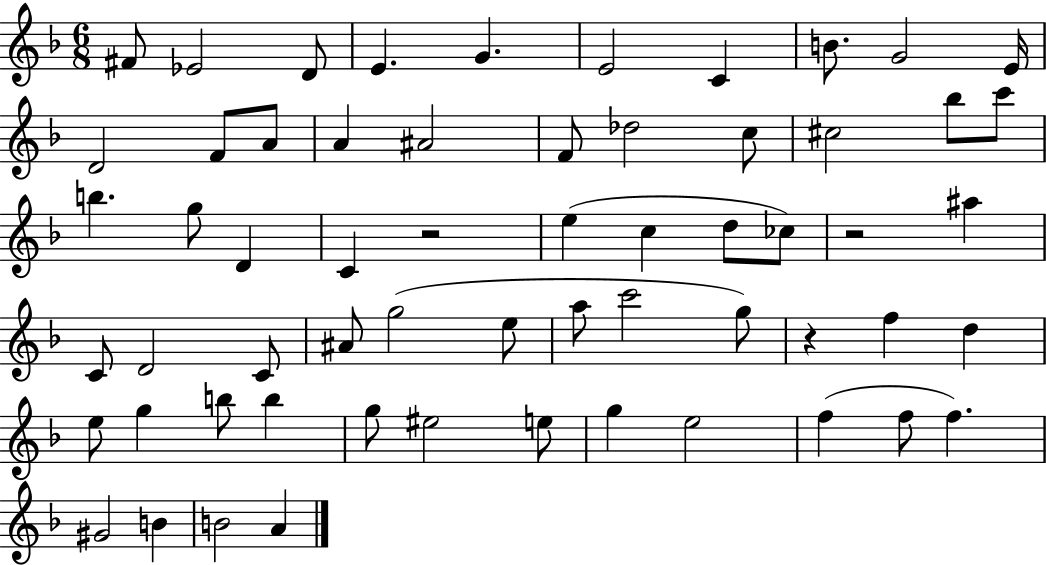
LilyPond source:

{
  \clef treble
  \numericTimeSignature
  \time 6/8
  \key f \major
  fis'8 ees'2 d'8 | e'4. g'4. | e'2 c'4 | b'8. g'2 e'16 | \break d'2 f'8 a'8 | a'4 ais'2 | f'8 des''2 c''8 | cis''2 bes''8 c'''8 | \break b''4. g''8 d'4 | c'4 r2 | e''4( c''4 d''8 ces''8) | r2 ais''4 | \break c'8 d'2 c'8 | ais'8 g''2( e''8 | a''8 c'''2 g''8) | r4 f''4 d''4 | \break e''8 g''4 b''8 b''4 | g''8 eis''2 e''8 | g''4 e''2 | f''4( f''8 f''4.) | \break gis'2 b'4 | b'2 a'4 | \bar "|."
}